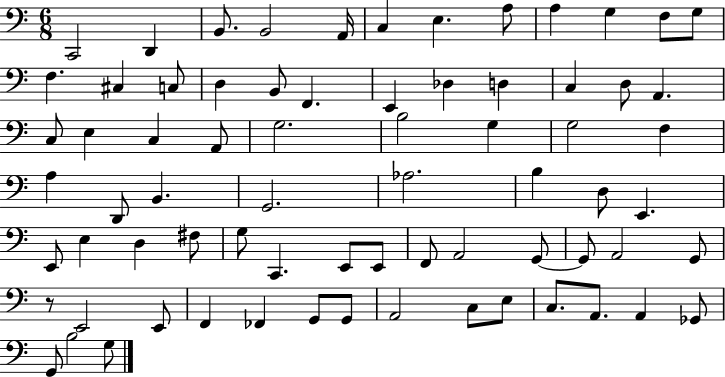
{
  \clef bass
  \numericTimeSignature
  \time 6/8
  \key c \major
  c,2 d,4 | b,8. b,2 a,16 | c4 e4. a8 | a4 g4 f8 g8 | \break f4. cis4 c8 | d4 b,8 f,4. | e,4 des4 d4 | c4 d8 a,4. | \break c8 e4 c4 a,8 | g2. | b2 g4 | g2 f4 | \break a4 d,8 b,4. | g,2. | aes2. | b4 d8 e,4. | \break e,8 e4 d4 fis8 | g8 c,4. e,8 e,8 | f,8 a,2 g,8~ | g,8 a,2 g,8 | \break r8 e,2 e,8 | f,4 fes,4 g,8 g,8 | a,2 c8 e8 | c8. a,8. a,4 ges,8 | \break g,8 b2 g8 | \bar "|."
}